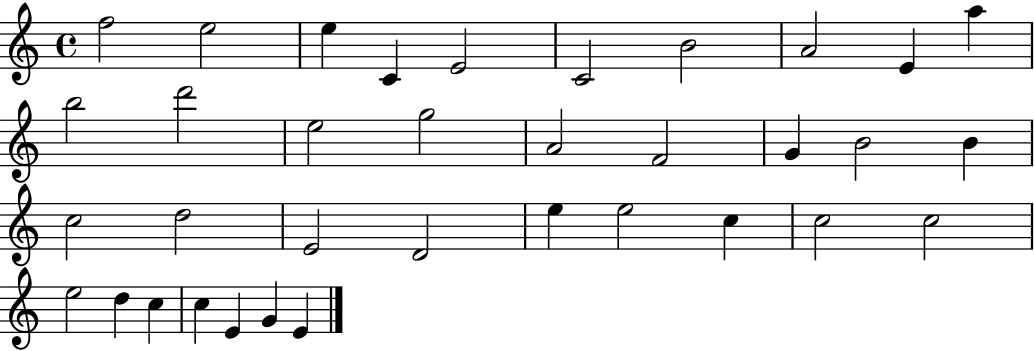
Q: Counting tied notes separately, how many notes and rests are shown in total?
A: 35